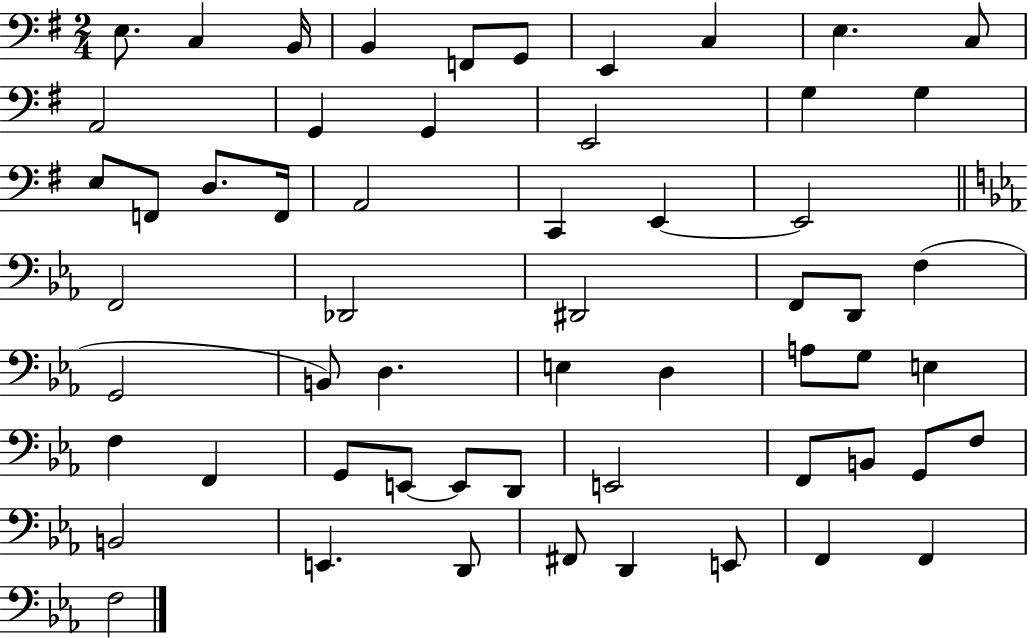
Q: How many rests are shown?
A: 0